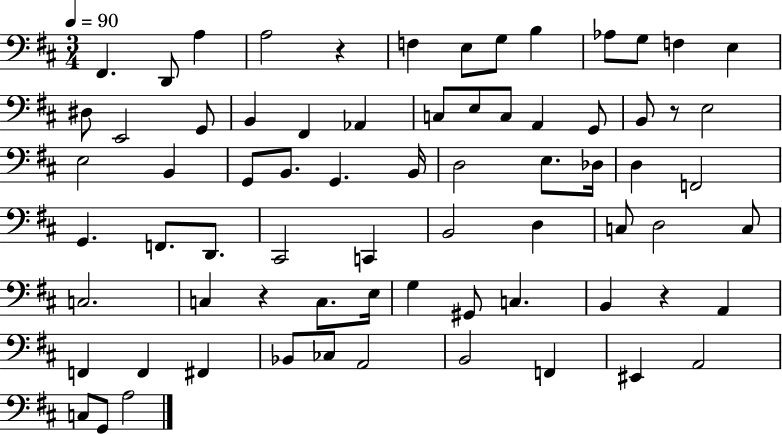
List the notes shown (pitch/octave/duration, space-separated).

F#2/q. D2/e A3/q A3/h R/q F3/q E3/e G3/e B3/q Ab3/e G3/e F3/q E3/q D#3/e E2/h G2/e B2/q F#2/q Ab2/q C3/e E3/e C3/e A2/q G2/e B2/e R/e E3/h E3/h B2/q G2/e B2/e. G2/q. B2/s D3/h E3/e. Db3/s D3/q F2/h G2/q. F2/e. D2/e. C#2/h C2/q B2/h D3/q C3/e D3/h C3/e C3/h. C3/q R/q C3/e. E3/s G3/q G#2/e C3/q. B2/q R/q A2/q F2/q F2/q F#2/q Bb2/e Cb3/e A2/h B2/h F2/q E#2/q A2/h C3/e G2/e A3/h